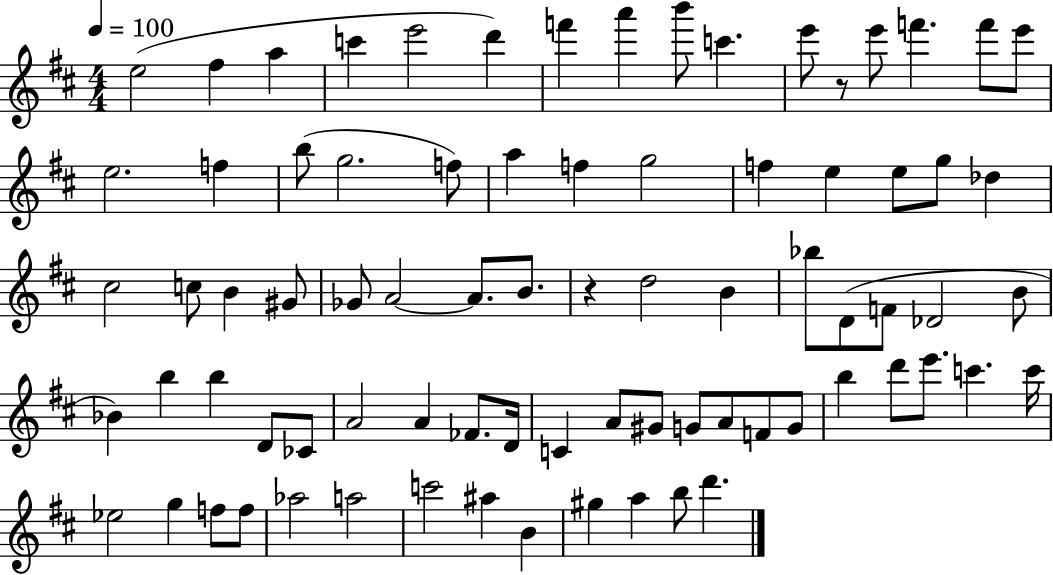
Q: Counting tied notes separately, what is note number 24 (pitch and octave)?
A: F5